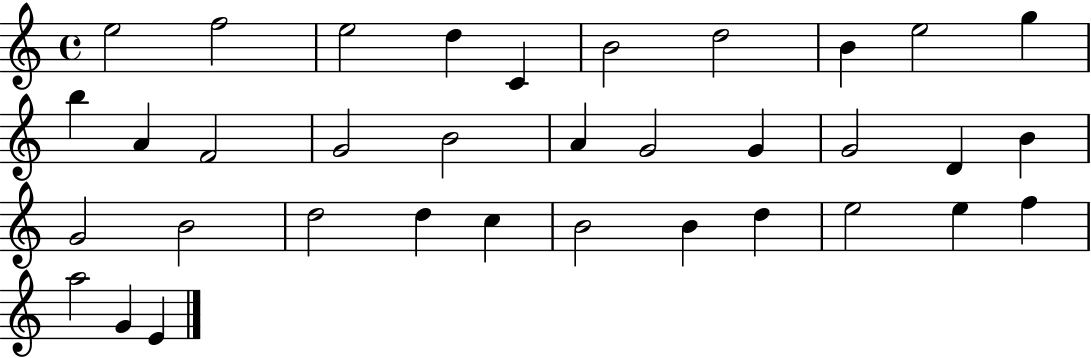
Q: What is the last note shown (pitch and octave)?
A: E4